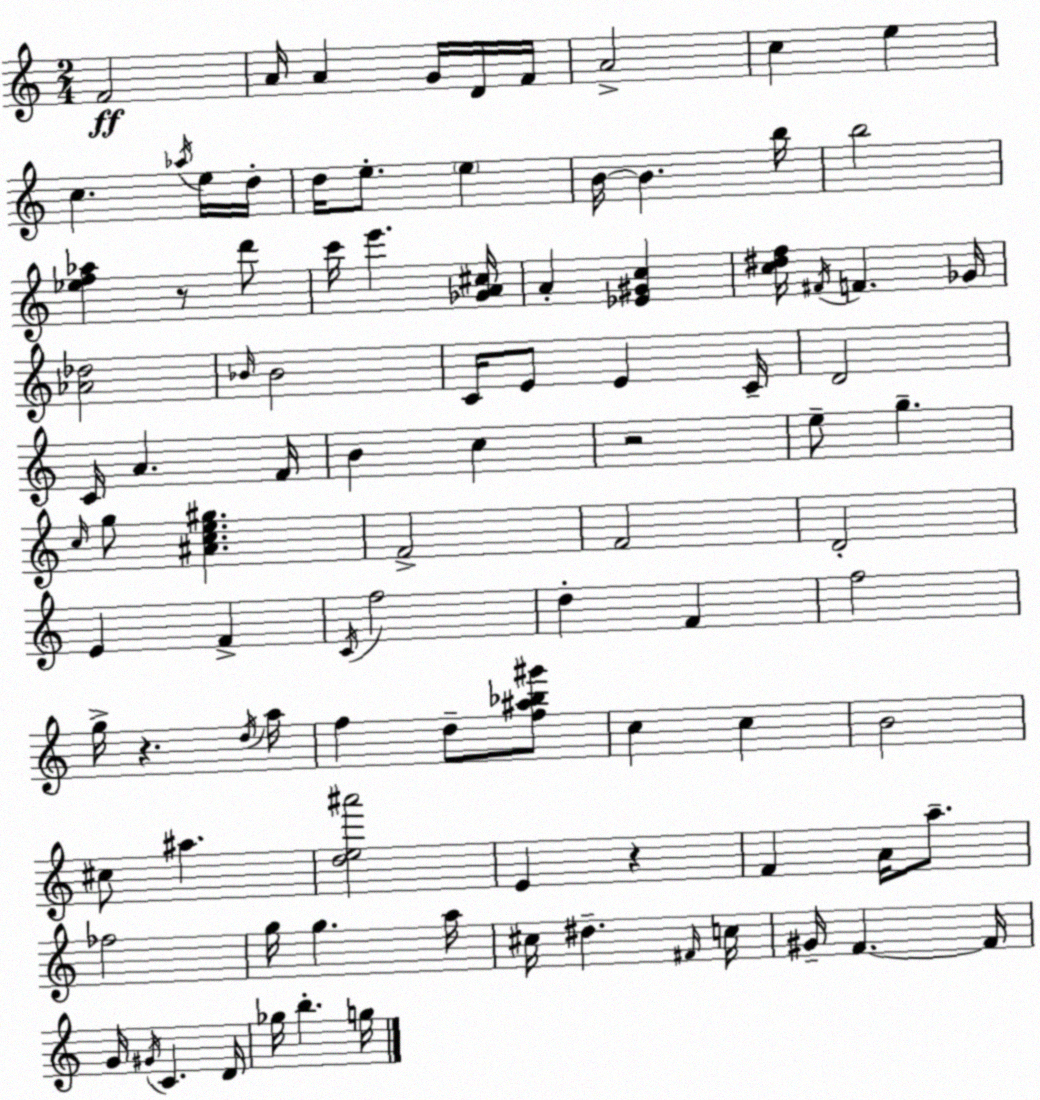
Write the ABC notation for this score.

X:1
T:
M:2/4
L:1/8
K:Am
!ff!F4 | A/2 A2 G/2 D/2 F/2 | !accent!A4 | c2 e2 |
c3 {/_a/2} e/2 .d/2 | d/2 .e3/2 e2 | B/2- B3 b/2 | b4 |
[_ef_a]2 z d' | c'/2 e'3 [_GA^c]/2 | .A2 [_E^Gc]2 | [c^df]/2 {/^F/2} =F3 _G/2 |
[_A_d]4 | {_B/2} _B4 | C/2 E E2 !tenuto!C/2 | D4 |
C/2 A3 F/2 | B2 c2 | z4 | !tenuto!e !tenuto!g3 |
{c/2} g [^Ace^g]3 | !accent!F4 | F4 | .D4 |
E2 !accent!F2 | {/C/2} f4 | .d2 F2 | f4 |
!accent!g/2 z3 {/d/2} a/2 | f2 !tenuto!d [f^a_b^g'] | c2 c2 | B4 |
^c ^a3 | [de^a']4 | E2 z2 | F2 A/2 !tenuto!a3/2 |
_f4 | g/2 g3 a/2 | ^c/2 !tenuto!^d3 {^F/2} =c/2 | !tenuto!^G/2 F3- F/2 |
G/2 {/^G/2} C3 D/2 | _g/2 .b3 =g/2 |]